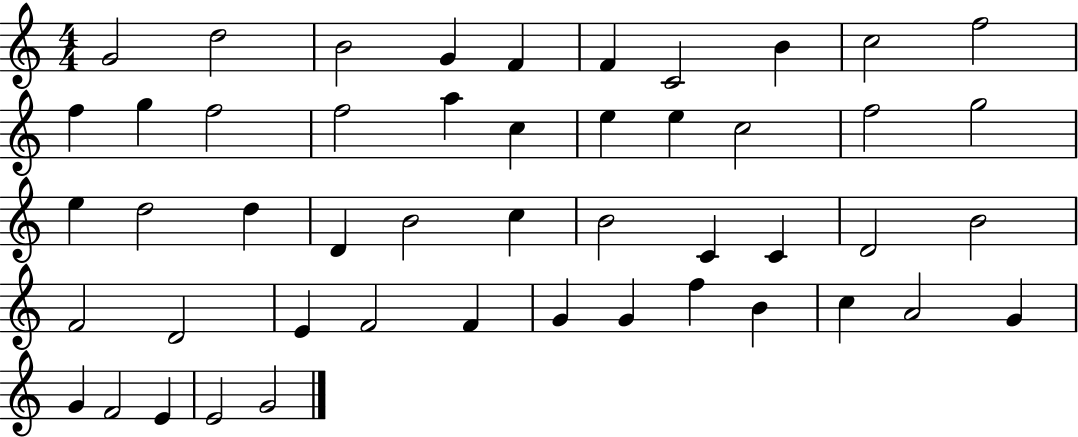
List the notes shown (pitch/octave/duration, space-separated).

G4/h D5/h B4/h G4/q F4/q F4/q C4/h B4/q C5/h F5/h F5/q G5/q F5/h F5/h A5/q C5/q E5/q E5/q C5/h F5/h G5/h E5/q D5/h D5/q D4/q B4/h C5/q B4/h C4/q C4/q D4/h B4/h F4/h D4/h E4/q F4/h F4/q G4/q G4/q F5/q B4/q C5/q A4/h G4/q G4/q F4/h E4/q E4/h G4/h